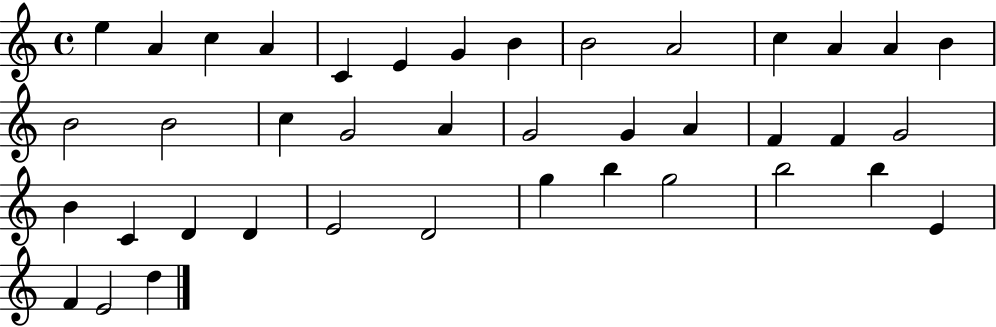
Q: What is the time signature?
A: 4/4